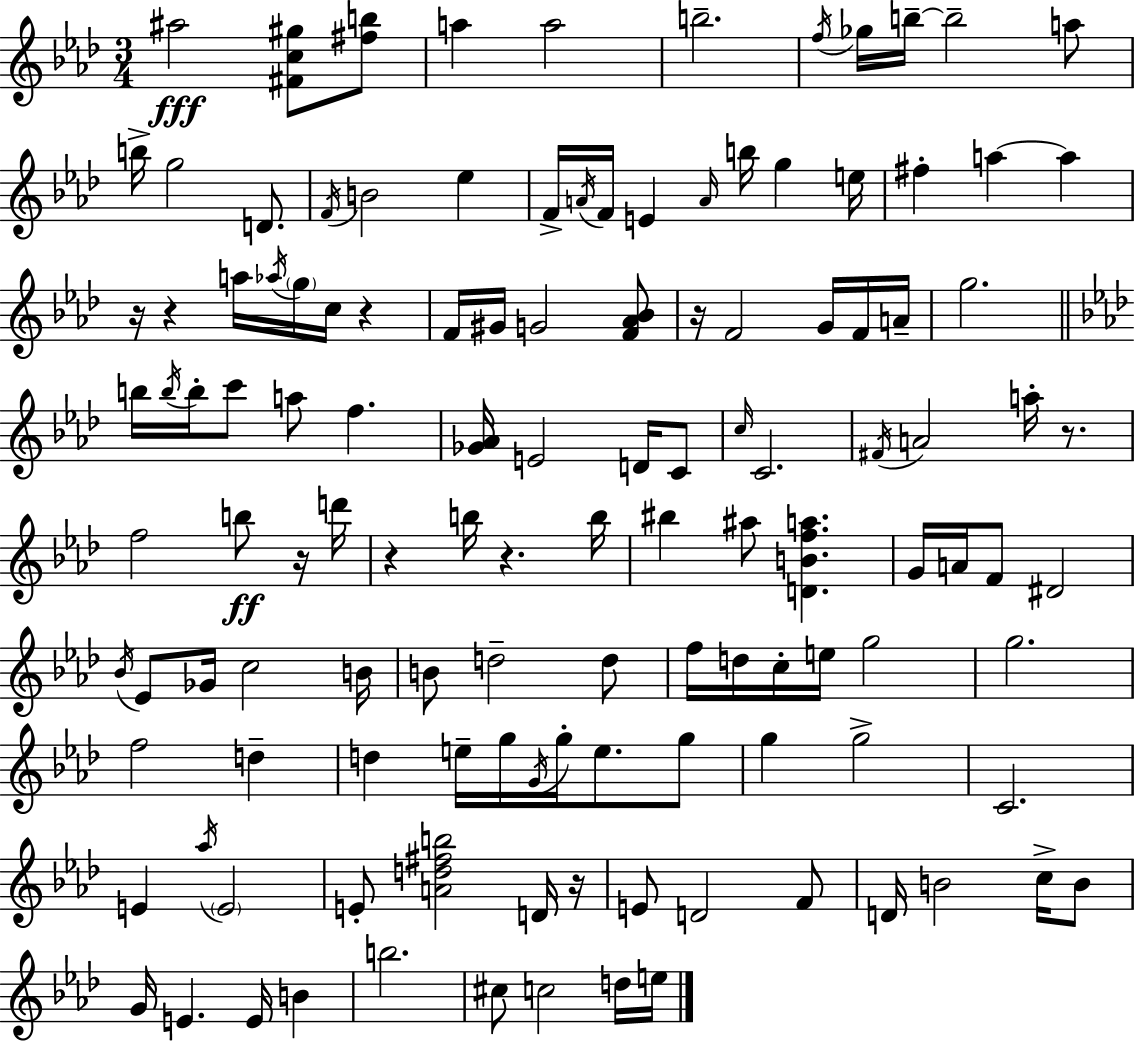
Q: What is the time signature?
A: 3/4